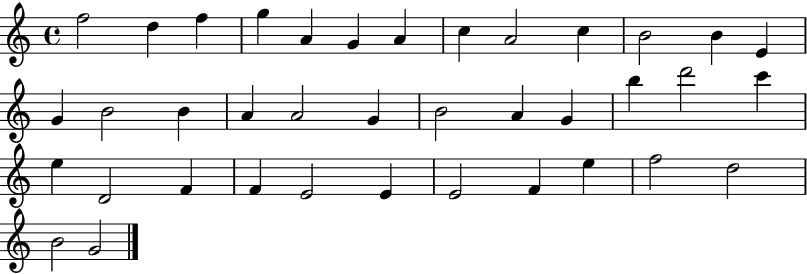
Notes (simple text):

F5/h D5/q F5/q G5/q A4/q G4/q A4/q C5/q A4/h C5/q B4/h B4/q E4/q G4/q B4/h B4/q A4/q A4/h G4/q B4/h A4/q G4/q B5/q D6/h C6/q E5/q D4/h F4/q F4/q E4/h E4/q E4/h F4/q E5/q F5/h D5/h B4/h G4/h